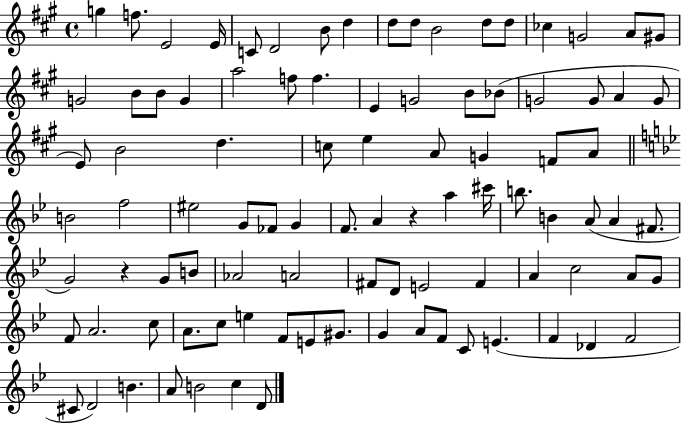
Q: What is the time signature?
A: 4/4